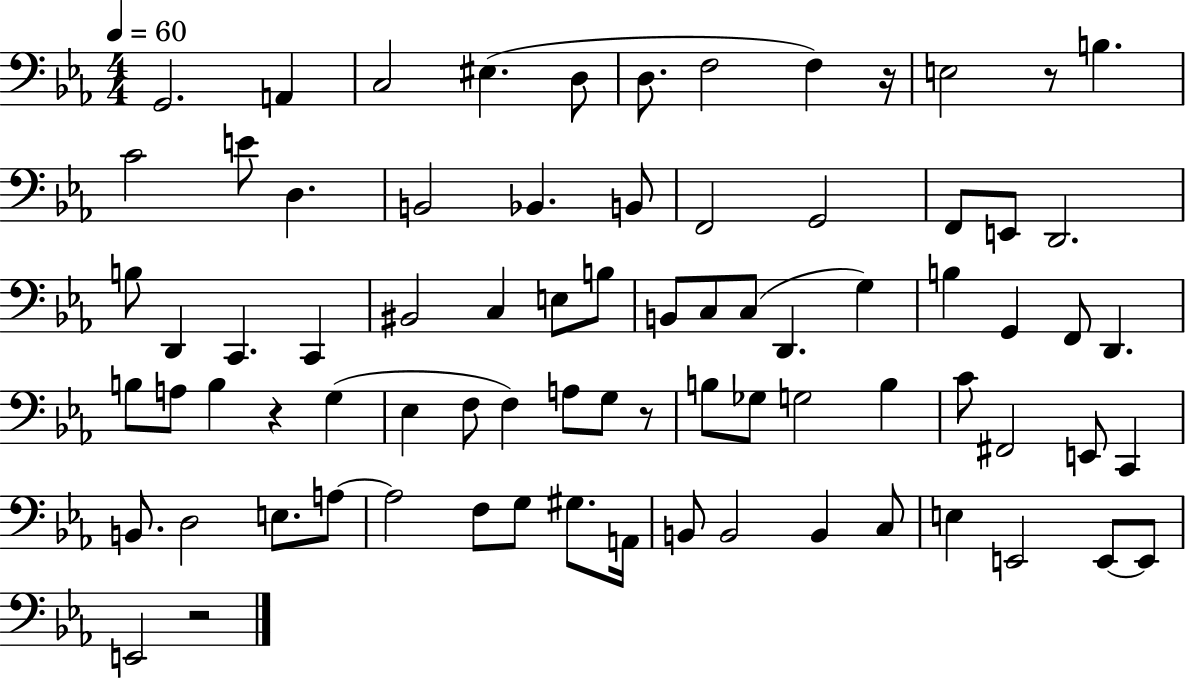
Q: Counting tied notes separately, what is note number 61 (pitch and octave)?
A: F3